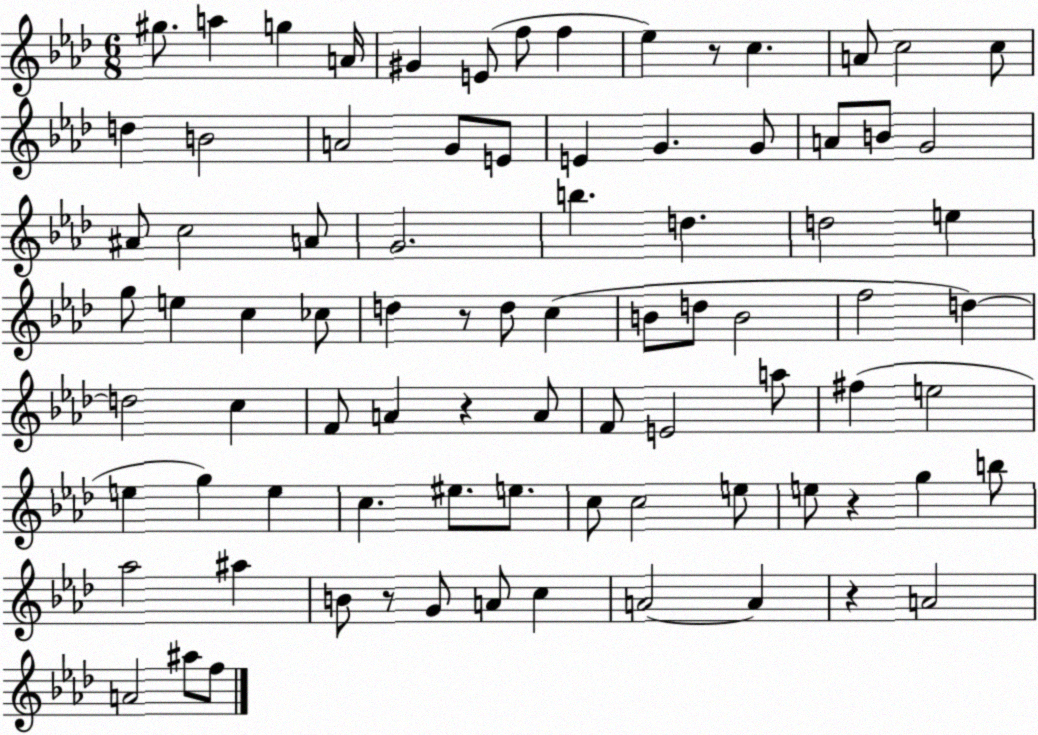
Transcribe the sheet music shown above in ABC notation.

X:1
T:
M:6/8
L:1/8
K:Ab
^g3/2 =a2 =g2 =A/2 | ^G2 (=E f f2 | e2) z c3 | =A c4 c |
=d2 =B4 | =A4 G =E | =E2 G3 G | =A =B G4 |
^A c4 =A | G6 | =b3 =d3 | =d4 =e2 |
g =e2 c2 _c | =d2 z =d (c2 | =B =d =B4 | f4 =d2-) |
=d4 c2 | F =A2 z2 =A | F =E4 =a | (^f2 =e4 |
=e2 g2) =e2 | c3 ^e3/2 =e3/2 | c c4 =e | =e z2 g2 =b |
a4 ^a2 | =B z G =A c2 | =A4- =A2 | z2 =A4 |
=A4 ^a f |]